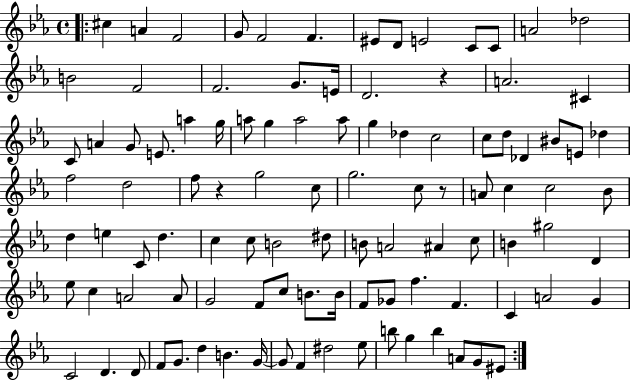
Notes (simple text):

C#5/q A4/q F4/h G4/e F4/h F4/q. E#4/e D4/e E4/h C4/e C4/e A4/h Db5/h B4/h F4/h F4/h. G4/e. E4/s D4/h. R/q A4/h. C#4/q C4/e A4/q G4/e E4/e. A5/q G5/s A5/e G5/q A5/h A5/e G5/q Db5/q C5/h C5/e D5/e Db4/q B#4/e E4/e Db5/q F5/h D5/h F5/e R/q G5/h C5/e G5/h. C5/e R/e A4/e C5/q C5/h Bb4/e D5/q E5/q C4/e D5/q. C5/q C5/e B4/h D#5/e B4/e A4/h A#4/q C5/e B4/q G#5/h D4/q Eb5/e C5/q A4/h A4/e G4/h F4/e C5/e B4/e. B4/s F4/e Gb4/e F5/q. F4/q. C4/q A4/h G4/q C4/h D4/q. D4/e F4/e G4/e. D5/q B4/q. G4/s G4/e F4/q D#5/h Eb5/e B5/e G5/q B5/q A4/e G4/e E#4/e